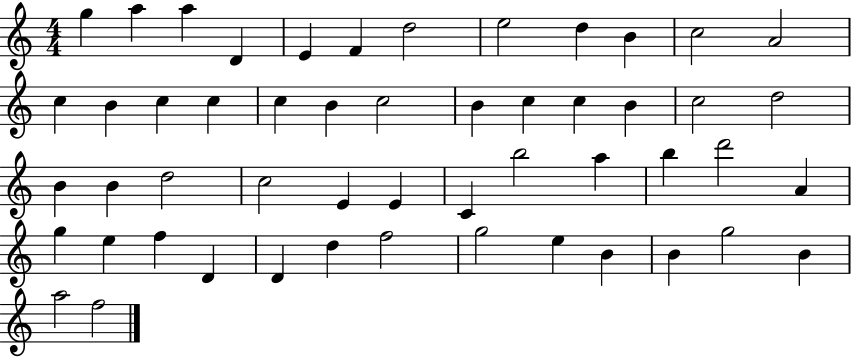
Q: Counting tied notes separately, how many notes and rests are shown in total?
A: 52